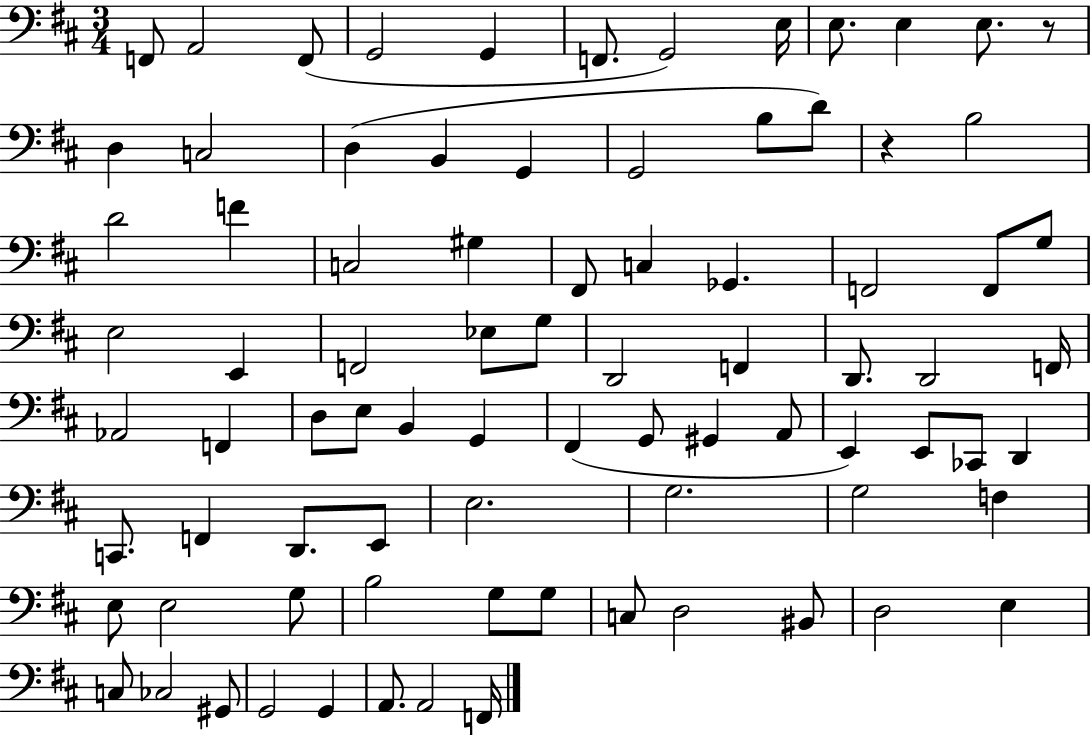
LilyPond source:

{
  \clef bass
  \numericTimeSignature
  \time 3/4
  \key d \major
  f,8 a,2 f,8( | g,2 g,4 | f,8. g,2) e16 | e8. e4 e8. r8 | \break d4 c2 | d4( b,4 g,4 | g,2 b8 d'8) | r4 b2 | \break d'2 f'4 | c2 gis4 | fis,8 c4 ges,4. | f,2 f,8 g8 | \break e2 e,4 | f,2 ees8 g8 | d,2 f,4 | d,8. d,2 f,16 | \break aes,2 f,4 | d8 e8 b,4 g,4 | fis,4( g,8 gis,4 a,8 | e,4) e,8 ces,8 d,4 | \break c,8. f,4 d,8. e,8 | e2. | g2. | g2 f4 | \break e8 e2 g8 | b2 g8 g8 | c8 d2 bis,8 | d2 e4 | \break c8 ces2 gis,8 | g,2 g,4 | a,8. a,2 f,16 | \bar "|."
}